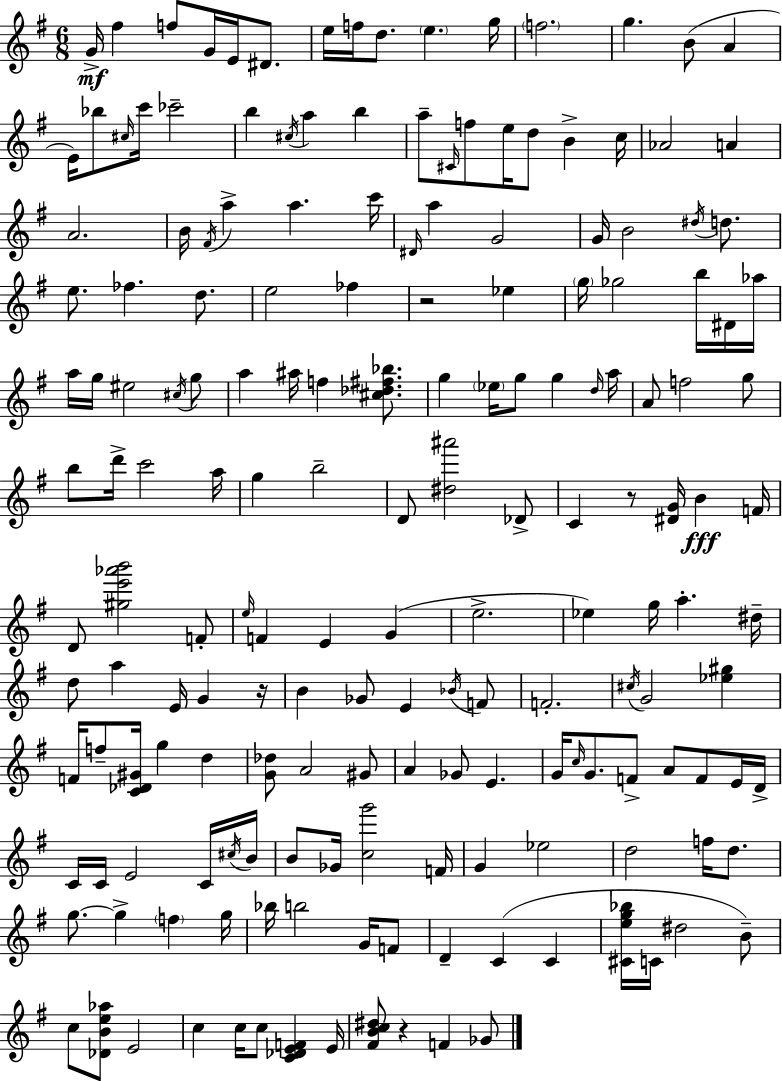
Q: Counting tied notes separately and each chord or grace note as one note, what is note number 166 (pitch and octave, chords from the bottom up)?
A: C5